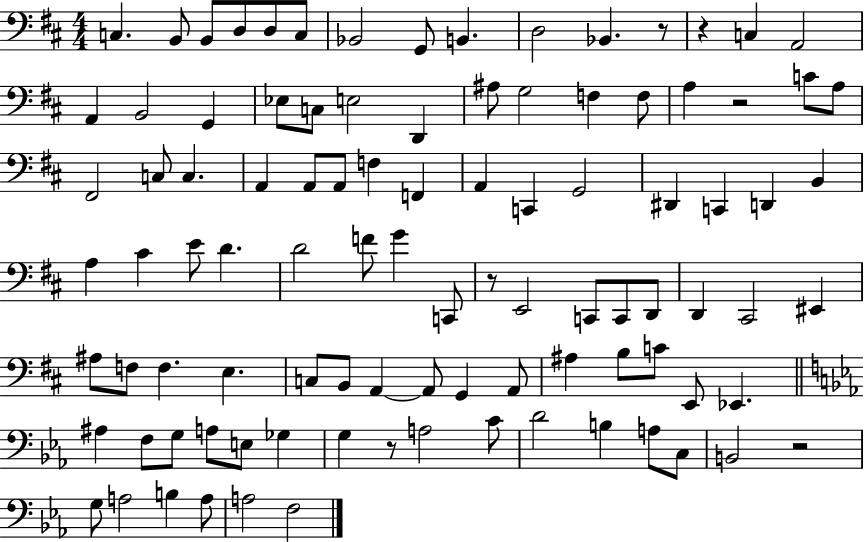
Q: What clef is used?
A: bass